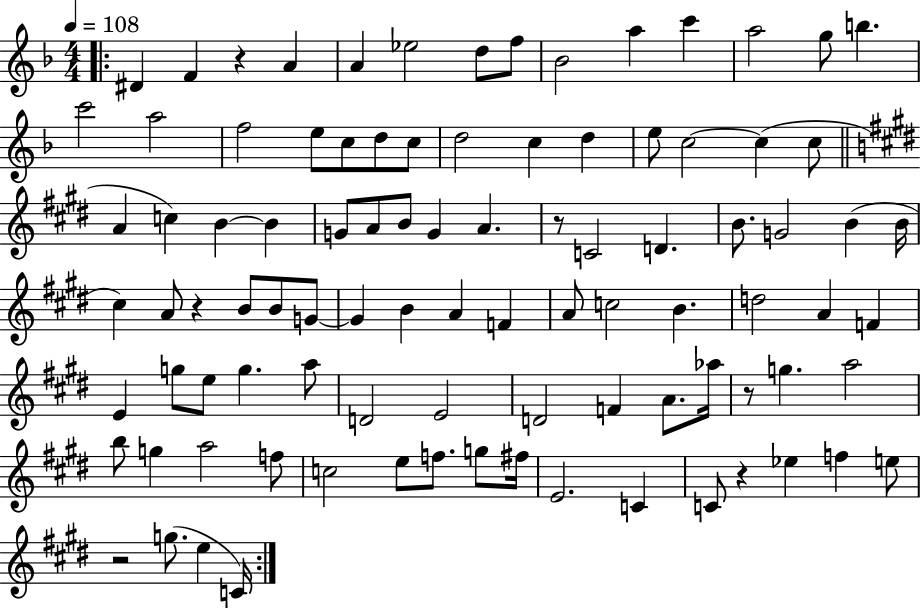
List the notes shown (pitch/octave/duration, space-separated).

D#4/q F4/q R/q A4/q A4/q Eb5/h D5/e F5/e Bb4/h A5/q C6/q A5/h G5/e B5/q. C6/h A5/h F5/h E5/e C5/e D5/e C5/e D5/h C5/q D5/q E5/e C5/h C5/q C5/e A4/q C5/q B4/q B4/q G4/e A4/e B4/e G4/q A4/q. R/e C4/h D4/q. B4/e. G4/h B4/q B4/s C#5/q A4/e R/q B4/e B4/e G4/e G4/q B4/q A4/q F4/q A4/e C5/h B4/q. D5/h A4/q F4/q E4/q G5/e E5/e G5/q. A5/e D4/h E4/h D4/h F4/q A4/e. Ab5/s R/e G5/q. A5/h B5/e G5/q A5/h F5/e C5/h E5/e F5/e. G5/e F#5/s E4/h. C4/q C4/e R/q Eb5/q F5/q E5/e R/h G5/e. E5/q C4/s